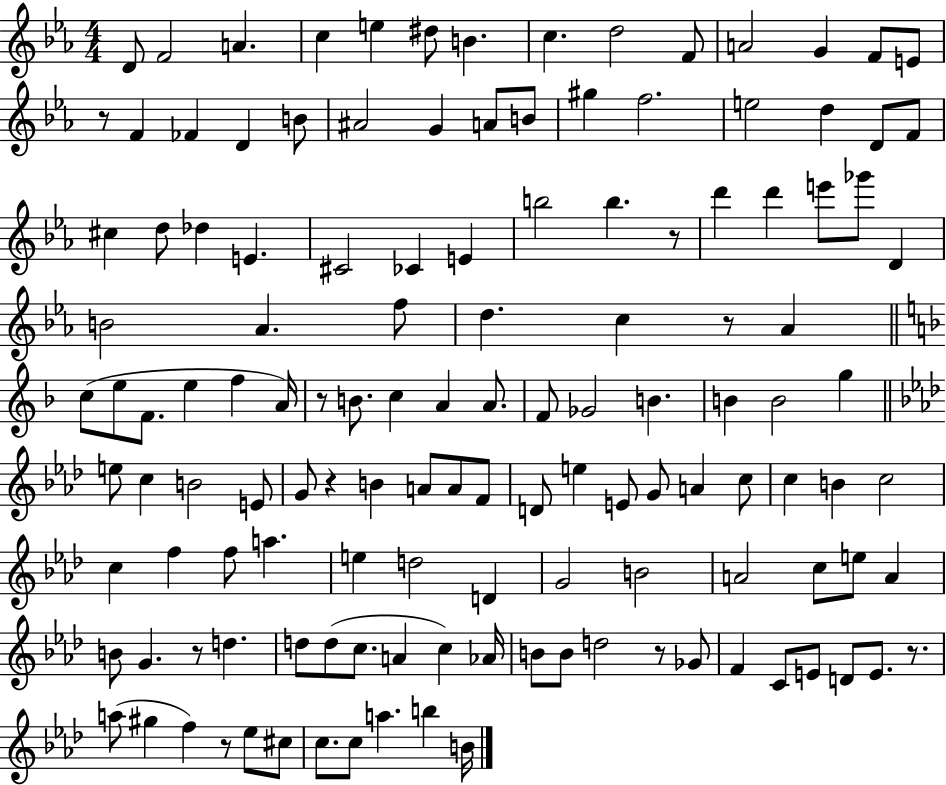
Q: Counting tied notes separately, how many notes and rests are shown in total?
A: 132